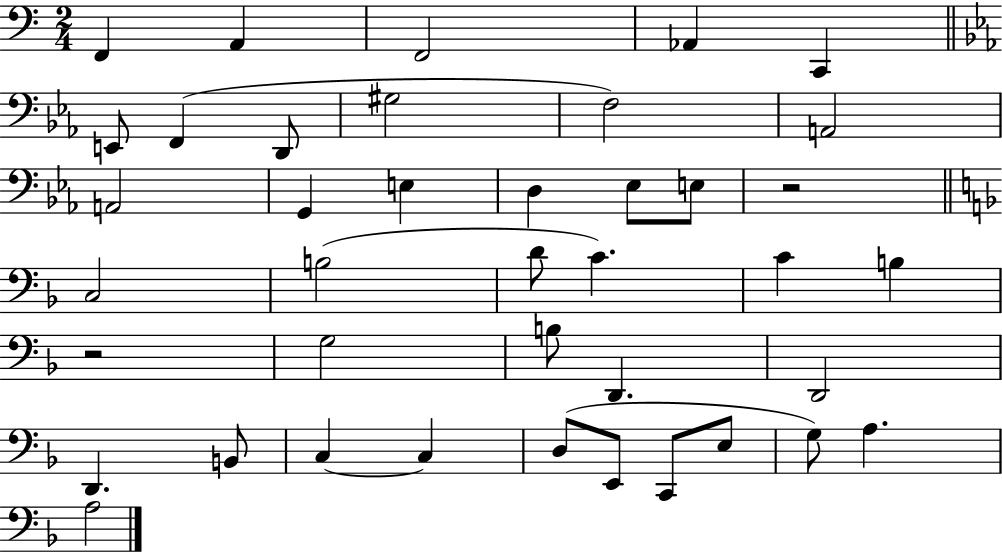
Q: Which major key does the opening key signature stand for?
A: C major